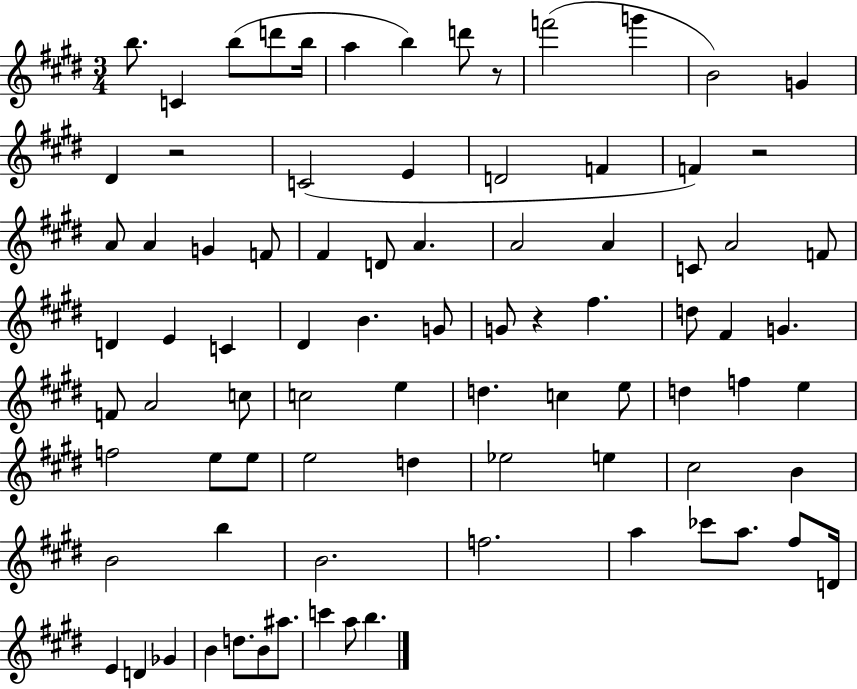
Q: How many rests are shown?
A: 4